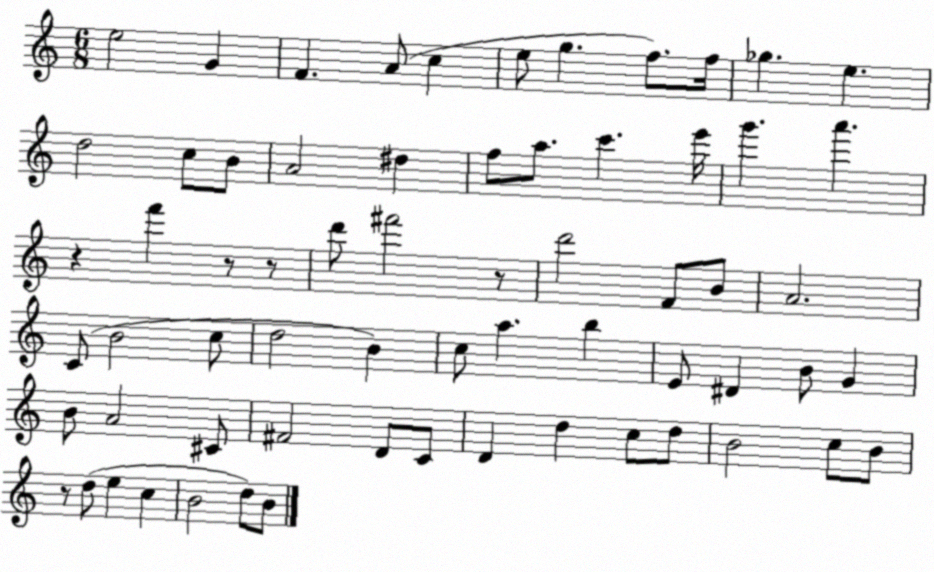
X:1
T:
M:6/8
L:1/8
K:C
e4 G2 | F3 (A c2 | e g3 f3/2) f/2 | _g3 e3 |
d4 c B | A4 ^d2 | f a3/2 c'3 e'/2 | g'3 a'3 |
z2 f'2 z z | d' ^f'4 z | d'4 F B | A6 |
(C B4 c | d4 B2) | c a3 b2 | E ^D2 B G2 |
B A4 ^C | ^F4 D C | D2 d2 c d | B4 c B |
z (d e2 c2 | B4 d) B |]